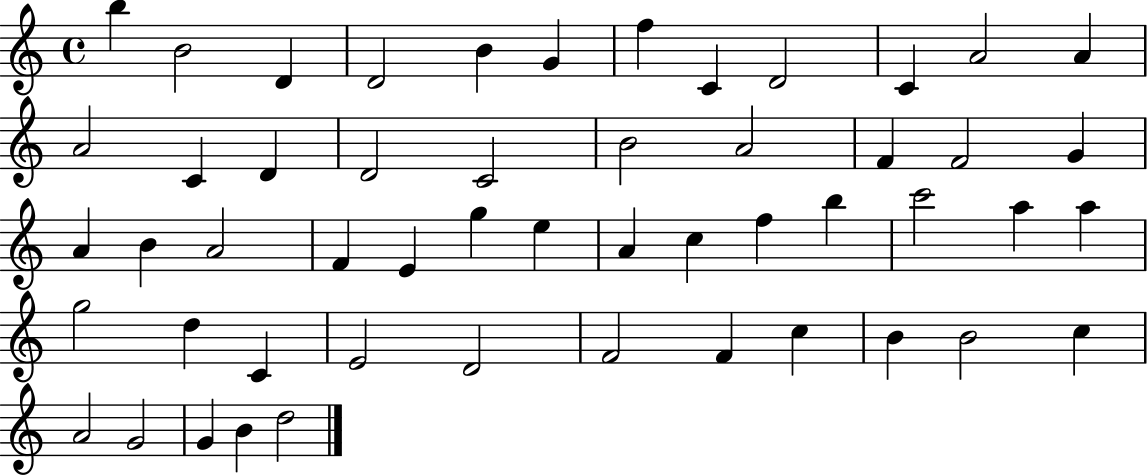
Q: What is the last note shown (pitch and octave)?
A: D5